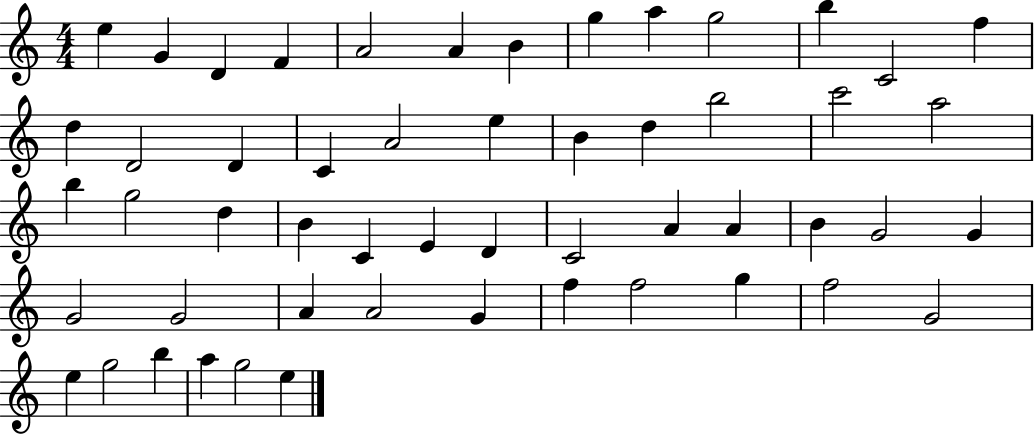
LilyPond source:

{
  \clef treble
  \numericTimeSignature
  \time 4/4
  \key c \major
  e''4 g'4 d'4 f'4 | a'2 a'4 b'4 | g''4 a''4 g''2 | b''4 c'2 f''4 | \break d''4 d'2 d'4 | c'4 a'2 e''4 | b'4 d''4 b''2 | c'''2 a''2 | \break b''4 g''2 d''4 | b'4 c'4 e'4 d'4 | c'2 a'4 a'4 | b'4 g'2 g'4 | \break g'2 g'2 | a'4 a'2 g'4 | f''4 f''2 g''4 | f''2 g'2 | \break e''4 g''2 b''4 | a''4 g''2 e''4 | \bar "|."
}